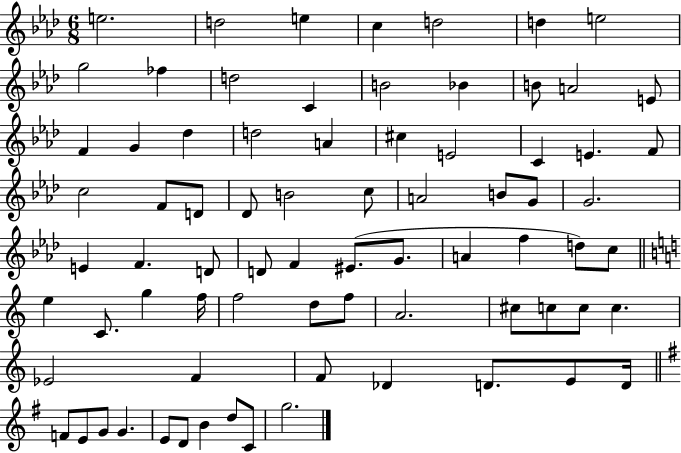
X:1
T:
M:6/8
L:1/8
K:Ab
=e6 | =d4 =e2 | c2 =d4 | =d2 =e4 |
g4 _f2 | =d4 C2 | =B4 _B2 | =B =A4 =E |
F2 G2 d2 | =d4 =A2 | ^c2 =E4 | C2 =E3 F |
c4 F =D | D =B4 c | =A4 =B G | G6 |
=E2 F3 =D | =D F2 (^E3/2 G3/2 | =A2 f2 =d) c ||
K:Am
e2 C3/2 g2 f/2 | f4 d f | A6 | ^c =c =c =c3 |
_E4 F2 | F _D2 =D3/2 E =D/2 ||
K:Em
=F E G G3 | E D B2 d C | g6 |]